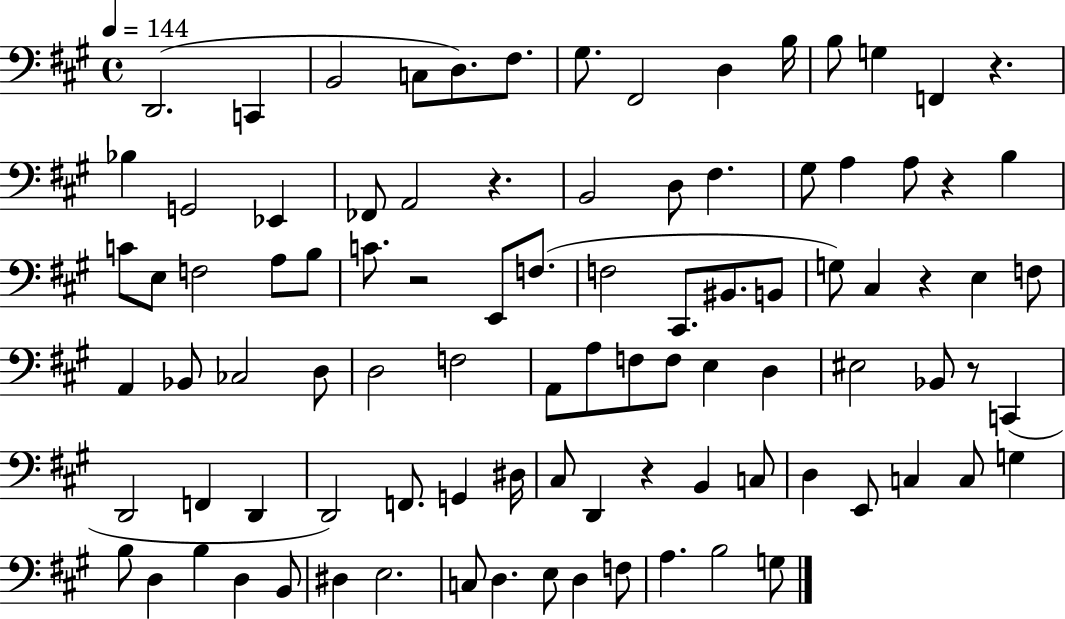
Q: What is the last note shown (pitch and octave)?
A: G3